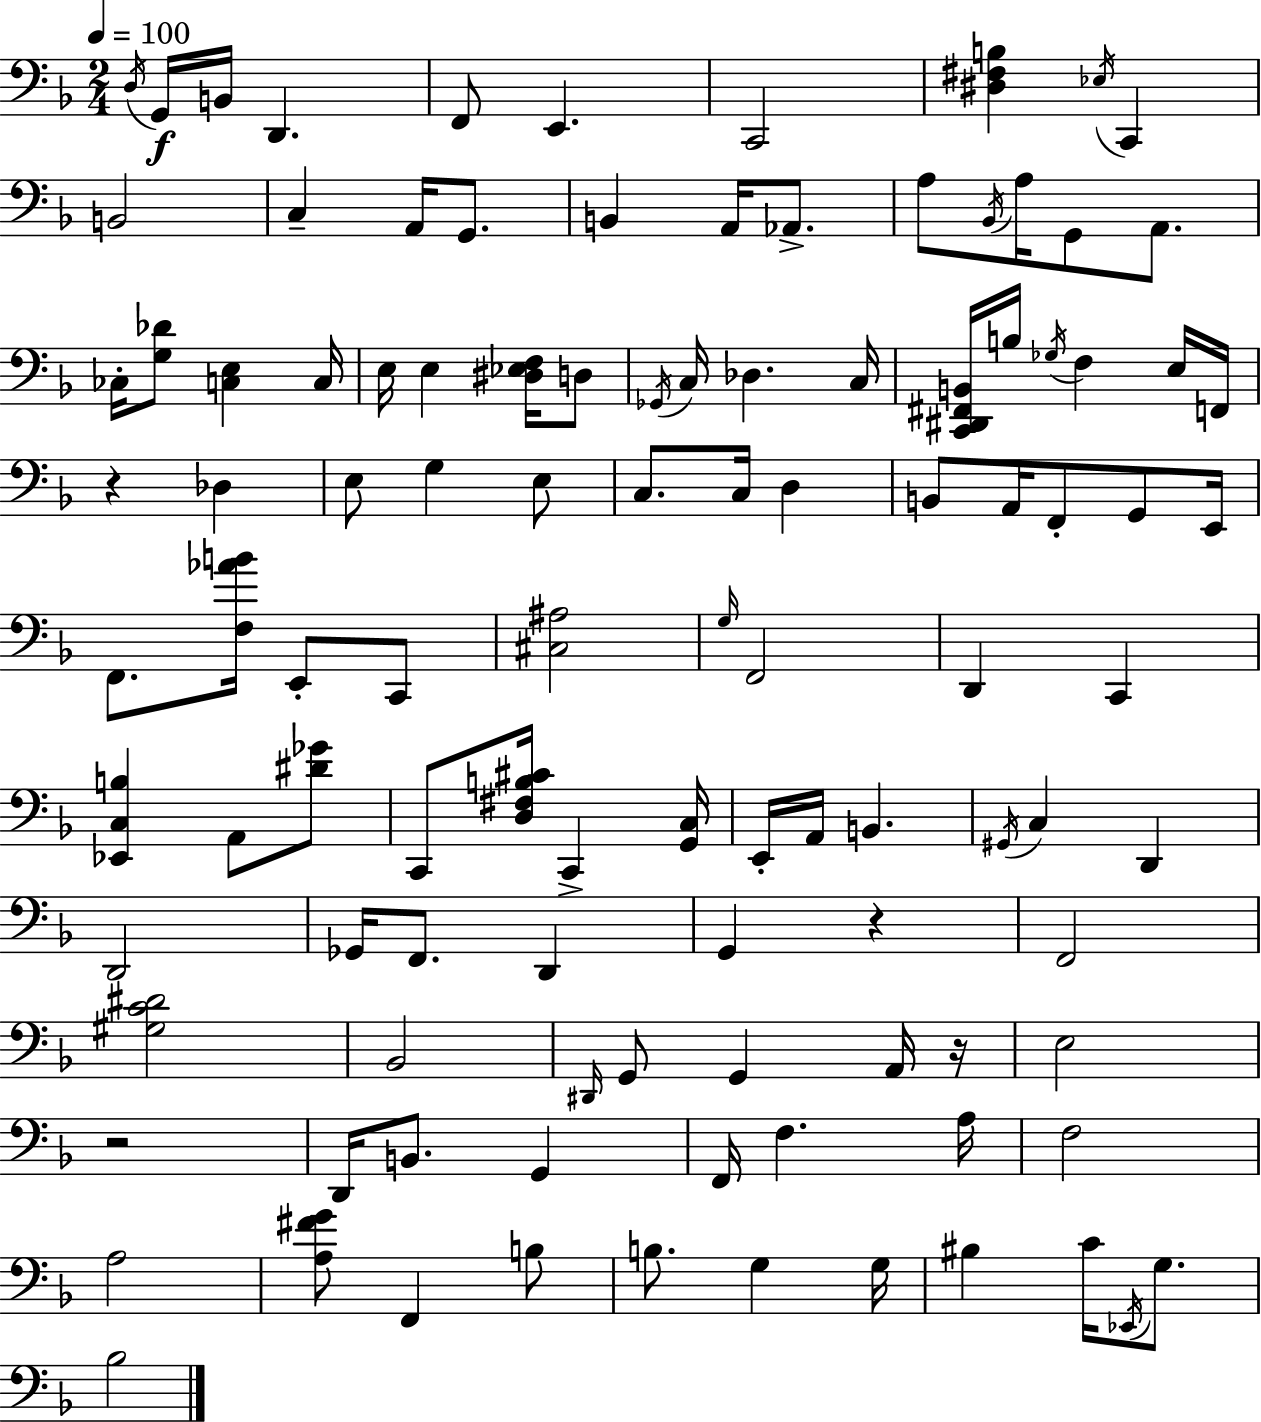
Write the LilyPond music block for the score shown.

{
  \clef bass
  \numericTimeSignature
  \time 2/4
  \key d \minor
  \tempo 4 = 100
  \acciaccatura { d16 }\f g,16 b,16 d,4. | f,8 e,4. | c,2 | <dis fis b>4 \acciaccatura { ees16 } c,4 | \break b,2 | c4-- a,16 g,8. | b,4 a,16 aes,8.-> | a8 \acciaccatura { bes,16 } a16 g,8 a,8. | \break ces16-. <g des'>8 <c e>4 c16 | e16 e4 <dis ees f>16 d8 | \acciaccatura { ges,16 } c16 des4. c16 | <c, dis, fis, b,>16 b16 \acciaccatura { ges16 } f4 e16 f,16 | \break r4 des4 | e8 g4 e8 | c8. c16 d4 | b,8 a,16 f,8-. g,8 e,16 | \break f,8. <f aes' b'>16 e,8-. c,8 | <cis ais>2 | \grace { g16 } f,2 | d,4 c,4 | \break <ees, c b>4 a,8 <dis' ges'>8 | c,8 <d fis b cis'>16 c,4-> <g, c>16 | e,16-. a,16 b,4. | \acciaccatura { gis,16 } c4 d,4 | \break d,2 | ges,16 f,8. d,4 | g,4 r4 | f,2 | \break <gis c' dis'>2 | bes,2 | \grace { dis,16 } g,8 g,4 a,16 r16 | e2 | \break r2 | d,16 b,8. g,4 | f,16 f4. a16 | f2 | \break a2 | <a fis' g'>8 f,4 b8 | b8. g4 g16 | bis4 c'16 \acciaccatura { ees,16 } g8. | \break bes2 | \bar "|."
}